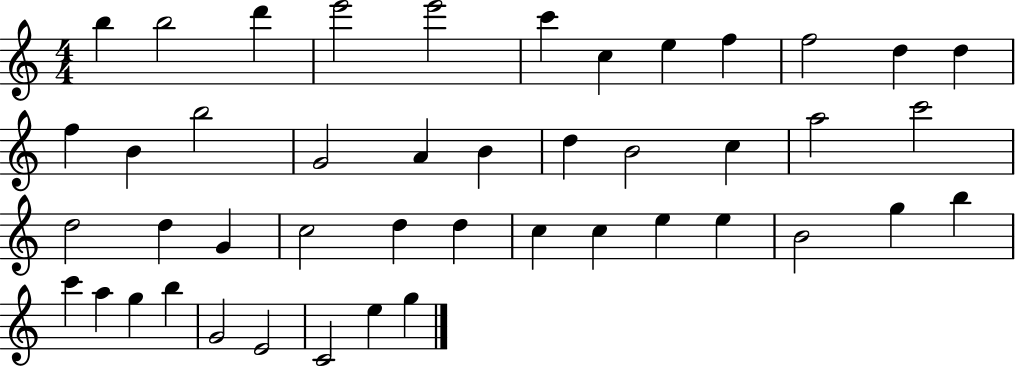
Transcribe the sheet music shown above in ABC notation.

X:1
T:
M:4/4
L:1/8
K:C
b2 b4 d'2 | e'4 e'4 | c'2 c2 e2 f2 | f4 d2 d2 |
f2 B2 b4 | G4 A2 B2 | d2 B4 c2 | a4 c'4 |
d4 d2 G2 | c4 d2 d2 | c2 c2 e2 e2 | B4 g2 b2 |
c'2 a2 g2 b2 | G4 E4 | C4 e2 g2 |]